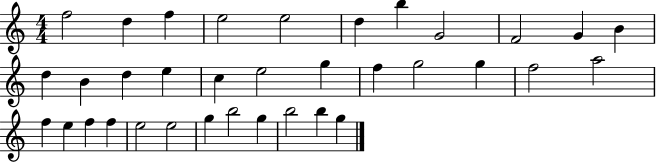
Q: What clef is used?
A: treble